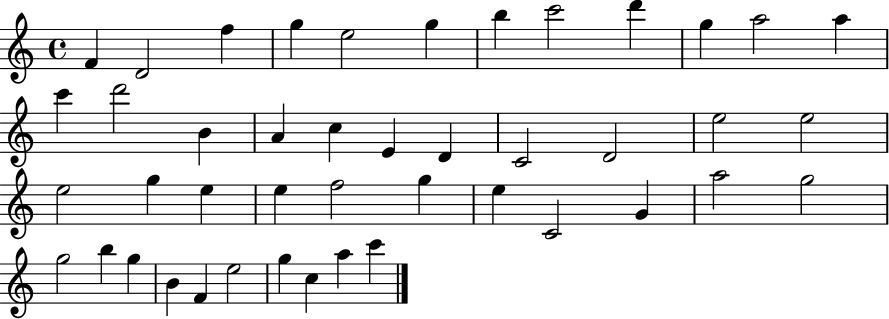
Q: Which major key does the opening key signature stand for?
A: C major